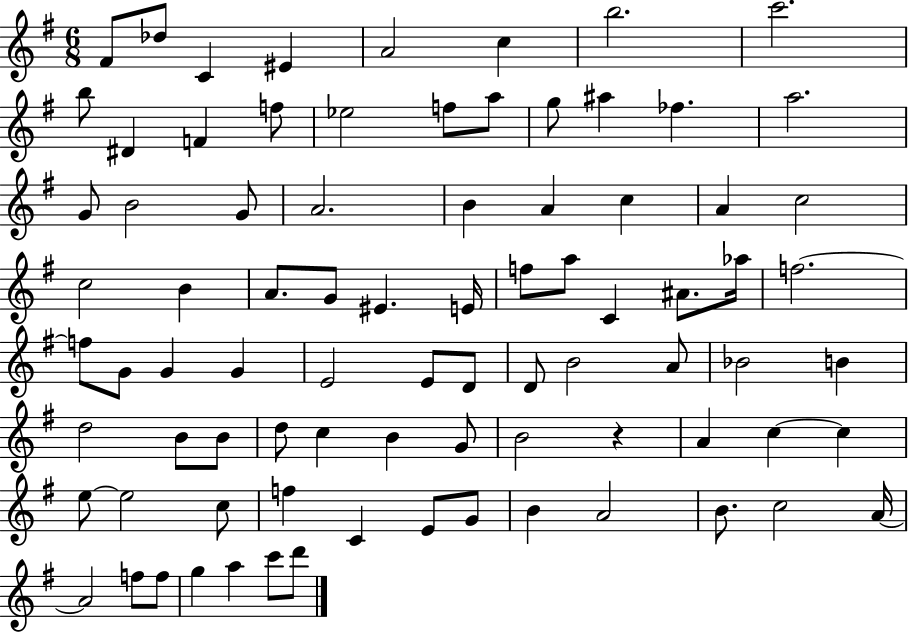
X:1
T:
M:6/8
L:1/8
K:G
F _d C2 ^E2 | A4 c2 | b6 | c'6 |
b ^D2 =F2 =f | _e4 =f a | g ^a2 _f3 | a6 |
G B4 G | A6 | B2 A2 c2 | A2 c4 |
c4 B2 | A3/2 G ^E3 =E/2 | =f a C2 ^A3/2 _a/2 | =f6- |
=f G G2 G2 | E4 E D | D B4 A | _B4 =B2 |
d4 B B | d c2 B2 G | B4 z2 | A2 c2- c2 |
e- e4 c | =f2 C2 E G | B2 A4 | B3/2 c4 A/2- |
A4 =f =f | g2 a2 c' d' |]